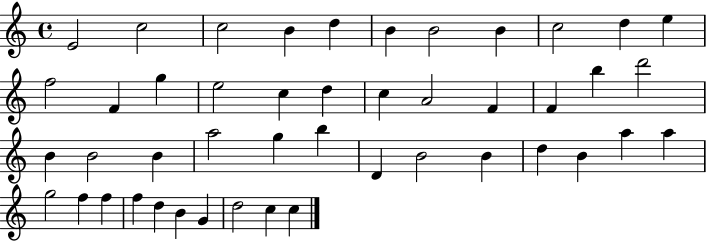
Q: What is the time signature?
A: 4/4